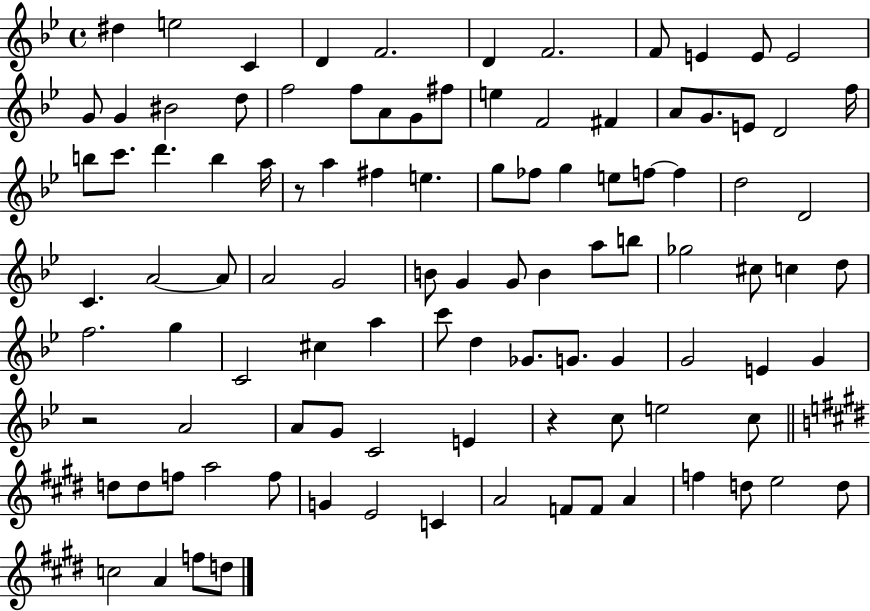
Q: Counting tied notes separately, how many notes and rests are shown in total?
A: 103